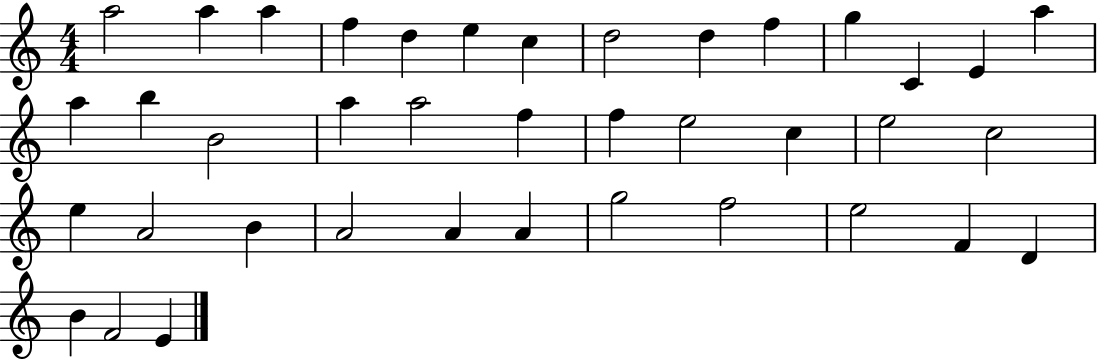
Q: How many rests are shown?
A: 0